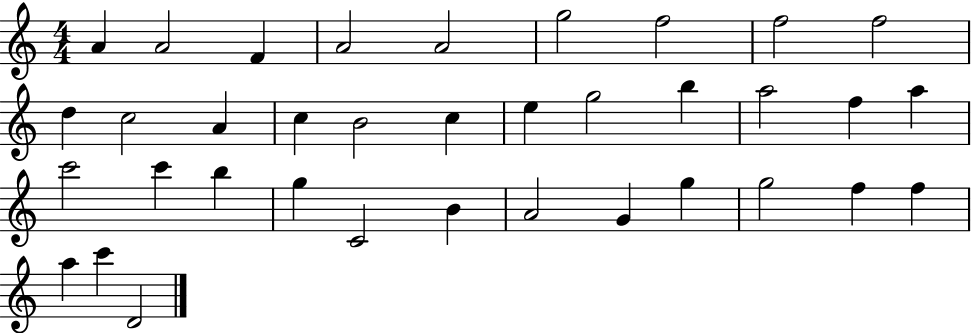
X:1
T:
M:4/4
L:1/8
K:C
A2 A4 F2 | A4 A4 | g4 f4 | f4 f4 |
d2 c4 A2 | c2 B4 c2 | e2 g4 b2 | a4 f2 a2 |
c'4 c'2 b2 | g2 C4 B2 | A4 G2 g2 | g4 f2 f2 |
a2 c'2 D4 |]